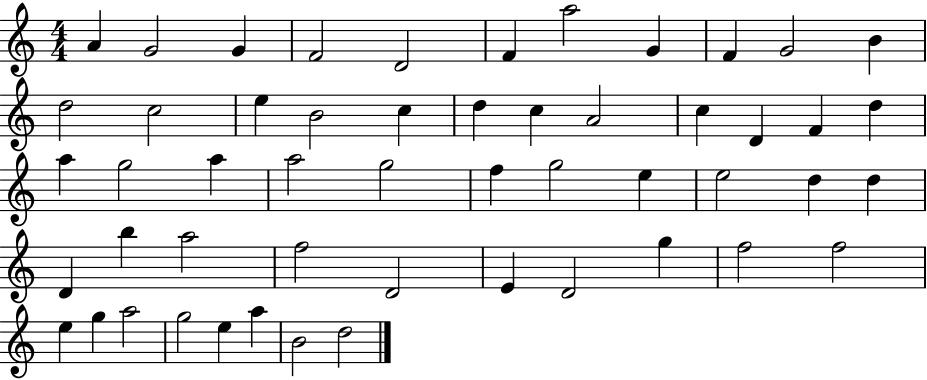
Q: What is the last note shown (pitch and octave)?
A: D5